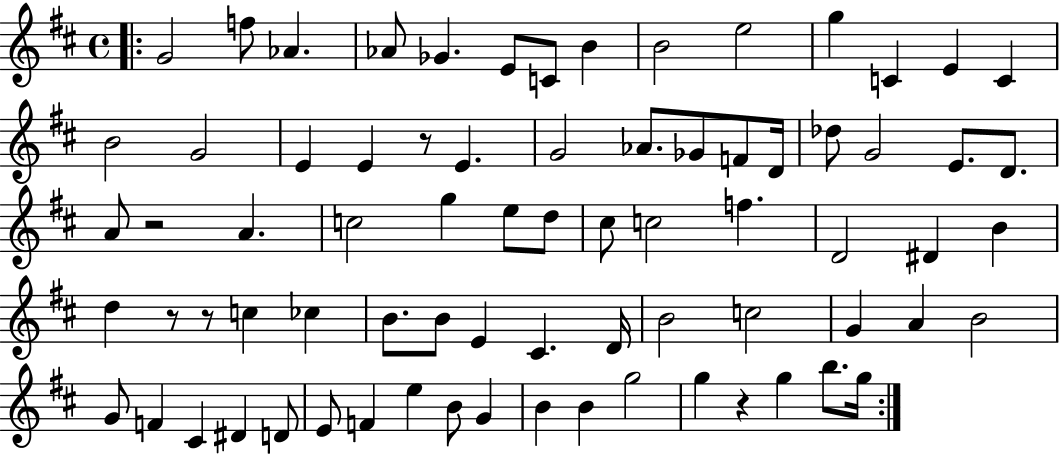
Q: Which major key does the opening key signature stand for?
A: D major